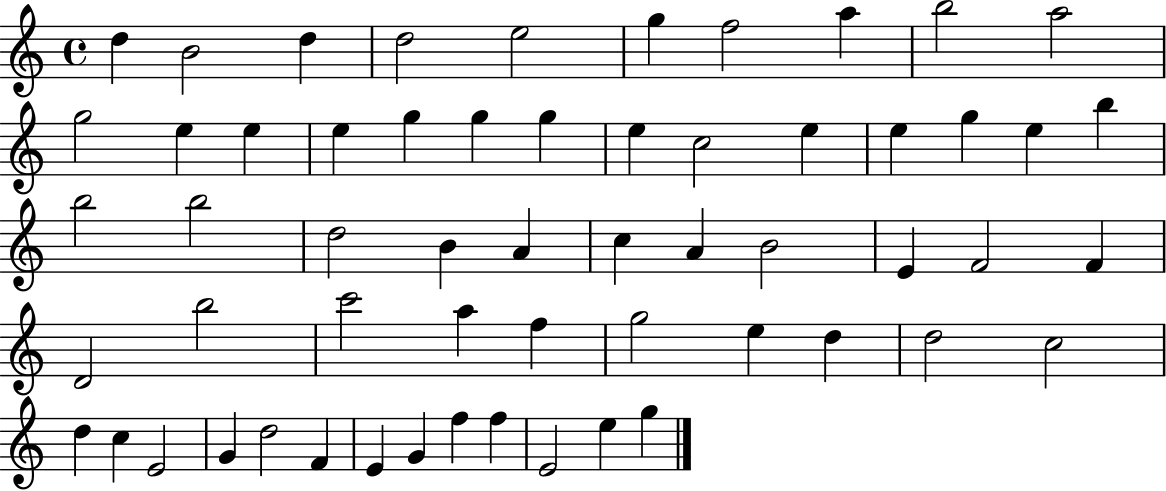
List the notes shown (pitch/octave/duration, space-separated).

D5/q B4/h D5/q D5/h E5/h G5/q F5/h A5/q B5/h A5/h G5/h E5/q E5/q E5/q G5/q G5/q G5/q E5/q C5/h E5/q E5/q G5/q E5/q B5/q B5/h B5/h D5/h B4/q A4/q C5/q A4/q B4/h E4/q F4/h F4/q D4/h B5/h C6/h A5/q F5/q G5/h E5/q D5/q D5/h C5/h D5/q C5/q E4/h G4/q D5/h F4/q E4/q G4/q F5/q F5/q E4/h E5/q G5/q